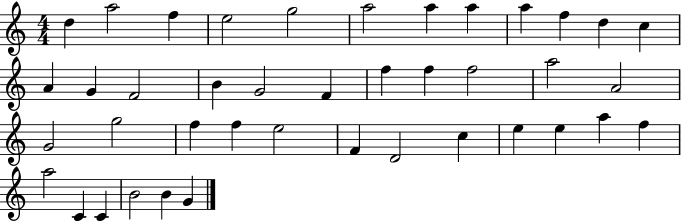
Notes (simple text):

D5/q A5/h F5/q E5/h G5/h A5/h A5/q A5/q A5/q F5/q D5/q C5/q A4/q G4/q F4/h B4/q G4/h F4/q F5/q F5/q F5/h A5/h A4/h G4/h G5/h F5/q F5/q E5/h F4/q D4/h C5/q E5/q E5/q A5/q F5/q A5/h C4/q C4/q B4/h B4/q G4/q